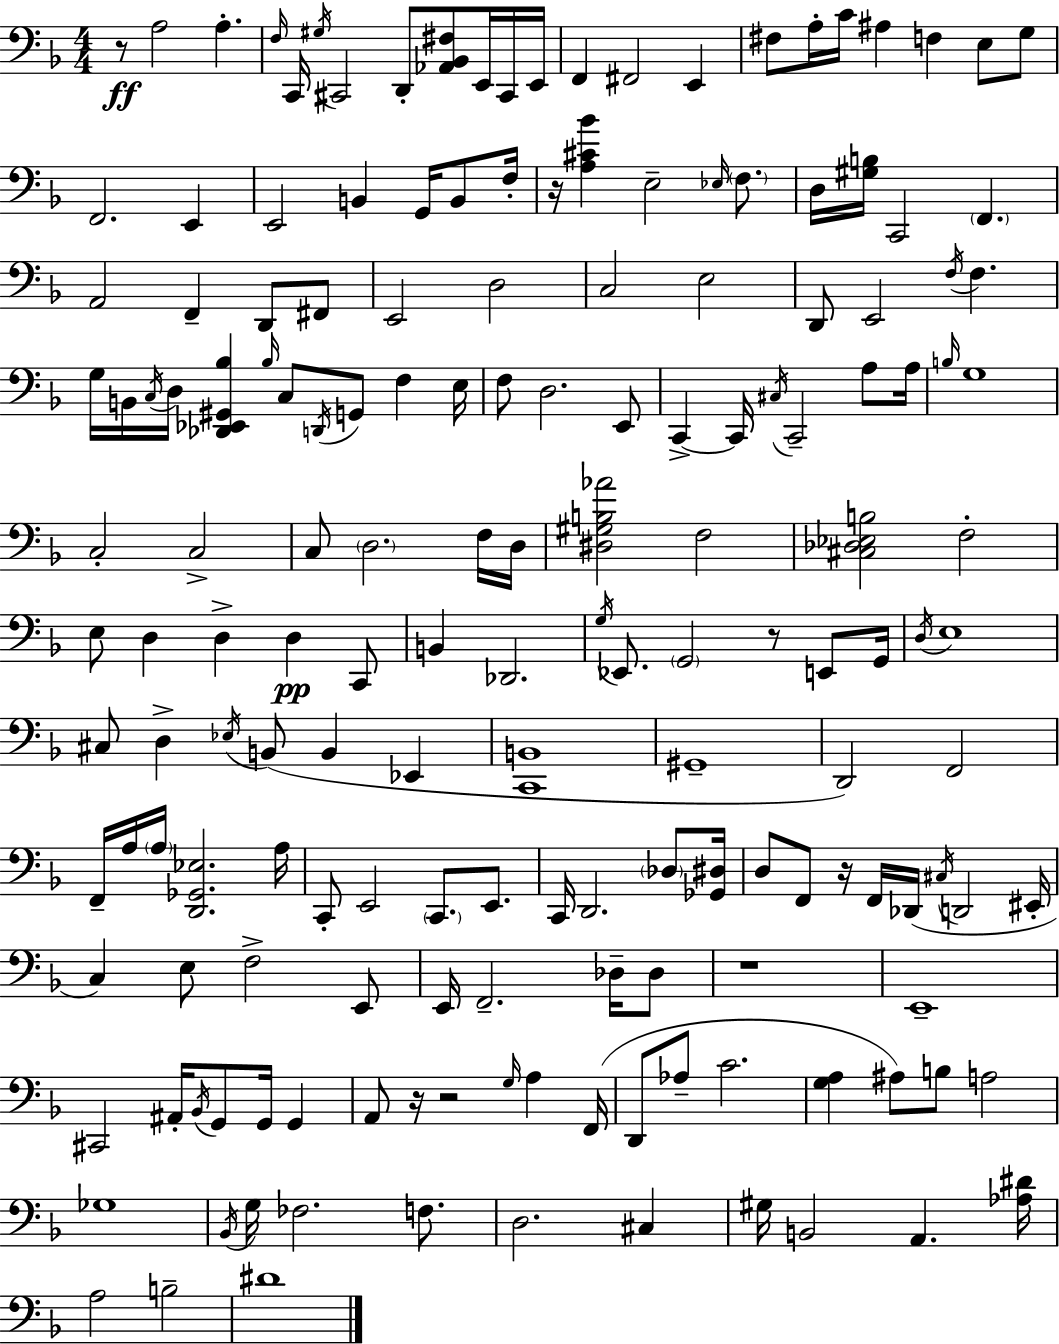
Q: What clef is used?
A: bass